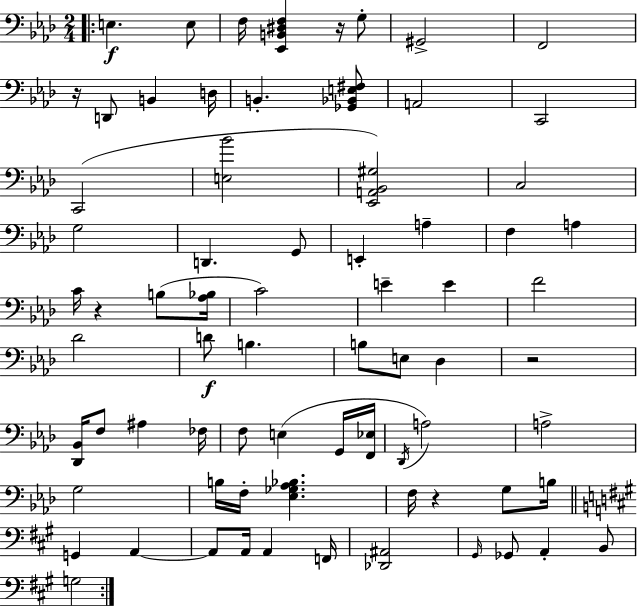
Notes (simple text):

E3/q. E3/e F3/s [Eb2,B2,D#3,F3]/q R/s G3/e G#2/h F2/h R/s D2/e B2/q D3/s B2/q. [Gb2,Bb2,E3,F#3]/e A2/h C2/h C2/h [E3,Bb4]/h [Eb2,A2,Bb2,G#3]/h C3/h G3/h D2/q. G2/e E2/q A3/q F3/q A3/q C4/s R/q B3/e [Ab3,Bb3]/s C4/h E4/q E4/q F4/h Db4/h D4/e B3/q. B3/e E3/e Db3/q R/h [Db2,Bb2]/s F3/e A#3/q Fb3/s F3/e E3/q G2/s [F2,Eb3]/s {Db2/s} A3/h A3/h G3/h B3/s F3/s [Eb3,Gb3,Ab3,Bb3]/q. F3/s R/q G3/e B3/s G2/q A2/q A2/e A2/s A2/q F2/s [Db2,A#2]/h {G#2/s} Gb2/e A2/q B2/e G3/h